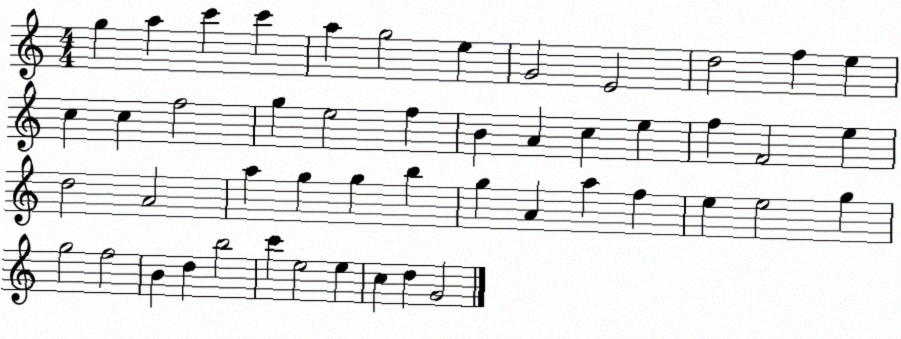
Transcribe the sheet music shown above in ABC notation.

X:1
T:
M:4/4
L:1/8
K:C
g2 a2 c'2 c'2 | a2 g4 e2 | G4 E4 | d4 f2 e2 |
c2 c2 f4 | g2 e4 f2 | B2 A2 c2 e2 | f2 F4 e2 |
d4 A4 | a2 g2 g2 b2 | g2 A2 a2 f2 | e2 e4 g2 |
g4 f4 | B2 d2 b4 | c'2 e4 e2 | c2 d2 G4 |]